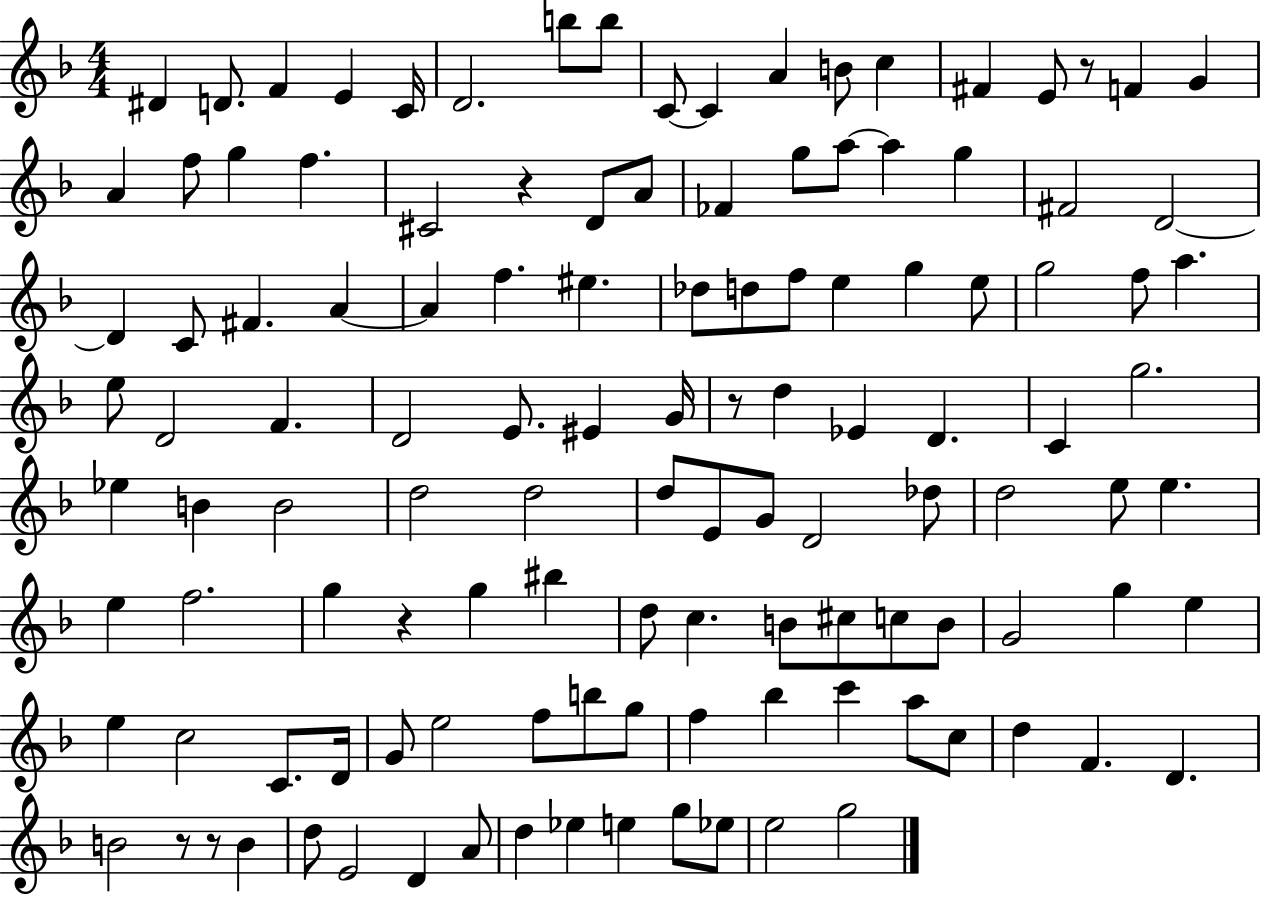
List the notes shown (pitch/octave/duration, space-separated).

D#4/q D4/e. F4/q E4/q C4/s D4/h. B5/e B5/e C4/e C4/q A4/q B4/e C5/q F#4/q E4/e R/e F4/q G4/q A4/q F5/e G5/q F5/q. C#4/h R/q D4/e A4/e Fb4/q G5/e A5/e A5/q G5/q F#4/h D4/h D4/q C4/e F#4/q. A4/q A4/q F5/q. E#5/q. Db5/e D5/e F5/e E5/q G5/q E5/e G5/h F5/e A5/q. E5/e D4/h F4/q. D4/h E4/e. E#4/q G4/s R/e D5/q Eb4/q D4/q. C4/q G5/h. Eb5/q B4/q B4/h D5/h D5/h D5/e E4/e G4/e D4/h Db5/e D5/h E5/e E5/q. E5/q F5/h. G5/q R/q G5/q B#5/q D5/e C5/q. B4/e C#5/e C5/e B4/e G4/h G5/q E5/q E5/q C5/h C4/e. D4/s G4/e E5/h F5/e B5/e G5/e F5/q Bb5/q C6/q A5/e C5/e D5/q F4/q. D4/q. B4/h R/e R/e B4/q D5/e E4/h D4/q A4/e D5/q Eb5/q E5/q G5/e Eb5/e E5/h G5/h